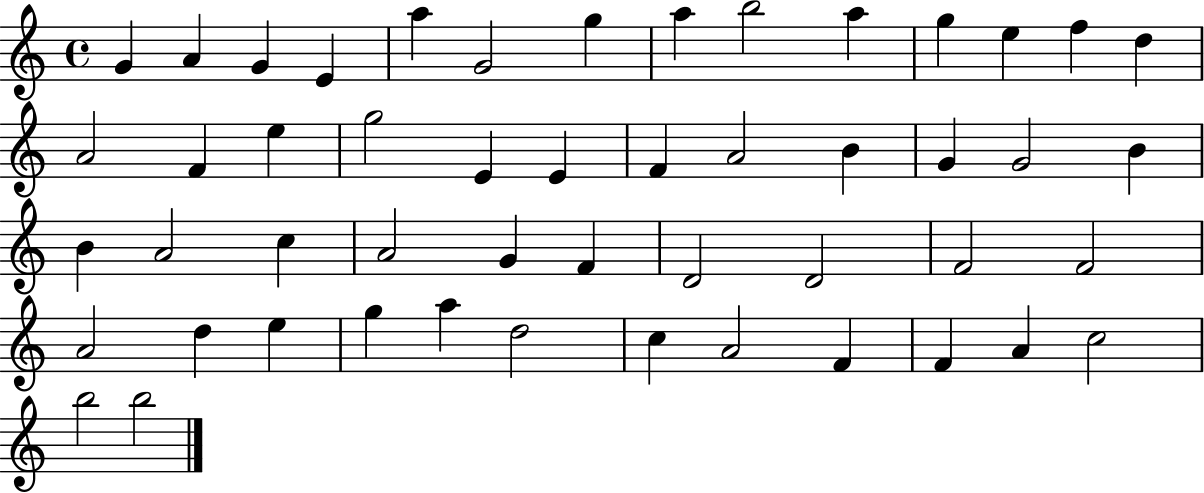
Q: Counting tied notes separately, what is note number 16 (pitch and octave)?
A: F4